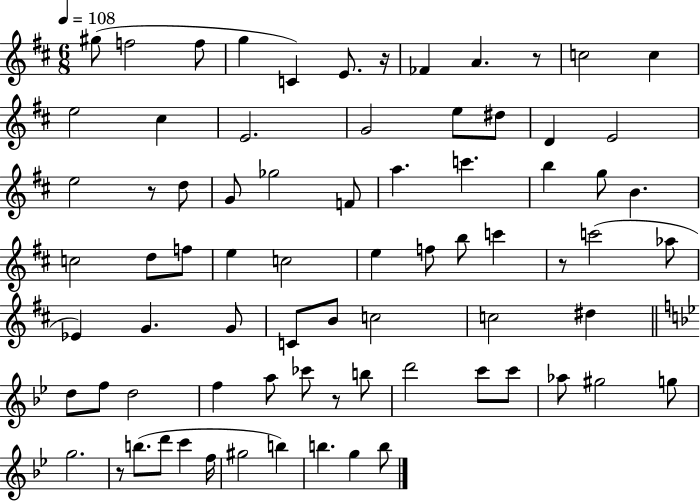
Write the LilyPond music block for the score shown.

{
  \clef treble
  \numericTimeSignature
  \time 6/8
  \key d \major
  \tempo 4 = 108
  gis''8( f''2 f''8 | g''4 c'4) e'8. r16 | fes'4 a'4. r8 | c''2 c''4 | \break e''2 cis''4 | e'2. | g'2 e''8 dis''8 | d'4 e'2 | \break e''2 r8 d''8 | g'8 ges''2 f'8 | a''4. c'''4. | b''4 g''8 b'4. | \break c''2 d''8 f''8 | e''4 c''2 | e''4 f''8 b''8 c'''4 | r8 c'''2( aes''8 | \break ees'4) g'4. g'8 | c'8 b'8 c''2 | c''2 dis''4 | \bar "||" \break \key bes \major d''8 f''8 d''2 | f''4 a''8 ces'''8 r8 b''8 | d'''2 c'''8 c'''8 | aes''8 gis''2 g''8 | \break g''2. | r8 b''8.( d'''8 c'''4 f''16 | gis''2 b''4) | b''4. g''4 b''8 | \break \bar "|."
}